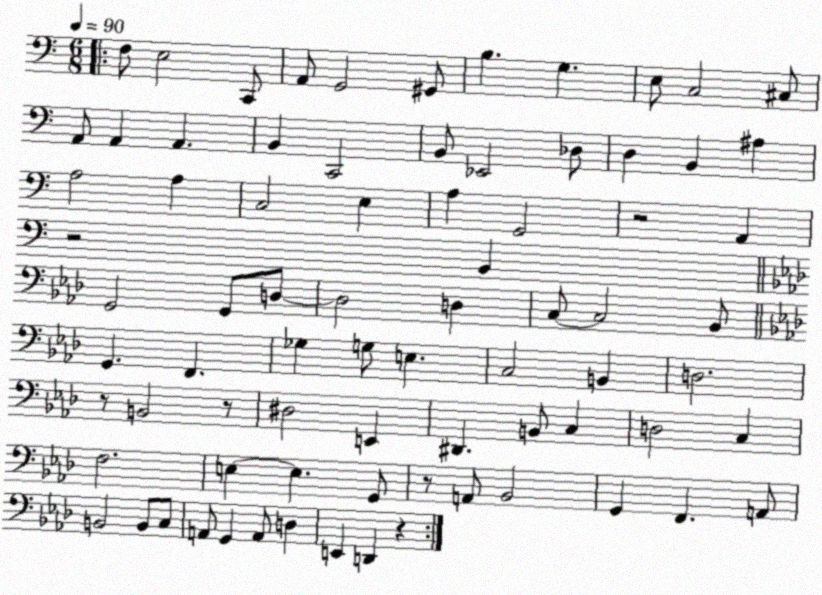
X:1
T:
M:6/8
L:1/8
Q:1/4=90
K:C clef=bass
|: F, E,4 C,, | A,, G,,4 ^G,, | B,3 G,3 | E, C,4 ^C, |
A,, A,,2 A,,3 | B,,2 C,,4 | B,, _E,,4 _D, | D,2 B,,2 ^A,2 |
A,4 A,2 | C,4 E,2 | A,2 G,,4 | z4 A,,2 |
z4 B,,2 ||
K:Ab clef=bass
G,,4 G,, =D,- | =D,4 =D,2 | C,- C,4 B,, ||
K:Fm clef=bass
G,,3 F,,3 | _G,2 =G, =E,3 | C,4 =B,,2 | =D,6 |
z =B,,4 z | ^D,4 =E,,2 | ^D,,3 =B,, C,2 | =D,4 C,2 |
F,6 | =E,2- =E,3 G,, | z =A,, B,,4 | G,,2 F,,3 =A,, |
=B,,4 =B,, C, | =A,, G,,2 =A,, =D,2 | =E,,2 =D,,2 z2 :|